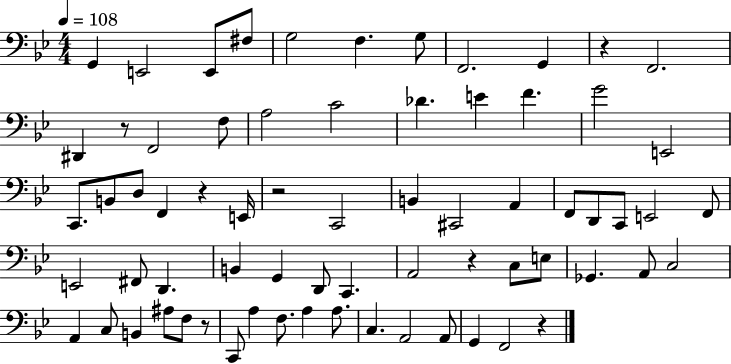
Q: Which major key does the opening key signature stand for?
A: Bb major